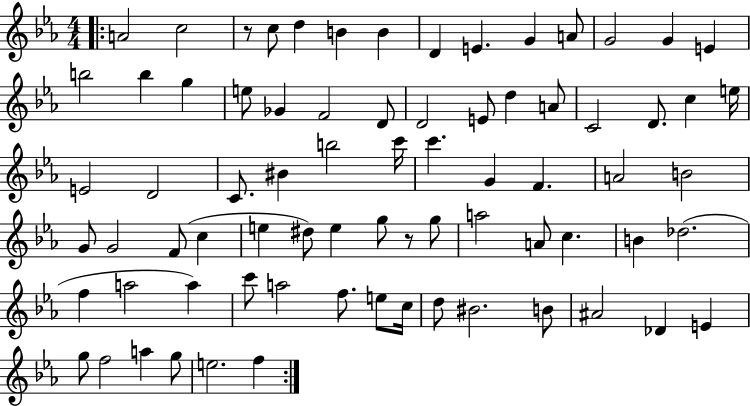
X:1
T:
M:4/4
L:1/8
K:Eb
|: =A4 c4 | z c d2 =B2 =B2 | D2 =E3 G2 =A | G4 G2 =E2 |
=b4 =b2 g2 | =e _G2 F4 D | D4 =E d2 =A | C4 D3/2 c2 =e/2 |
=E4 D4 | C3/2 ^B2 =b4 c'/2 | c'3 G2 F3 | =A4 =B4 |
G G4 (F c2 | =e2 ^d) =e2 g z g | =a4 =A c3 | =B2 (_d6 |
f2 =a4 =a2) | c' =a4 f3/2 =e c/2 | d ^B6 =B | ^A4 _D2 =E2 |
g f4 =a2 g | =e6 f2 :|